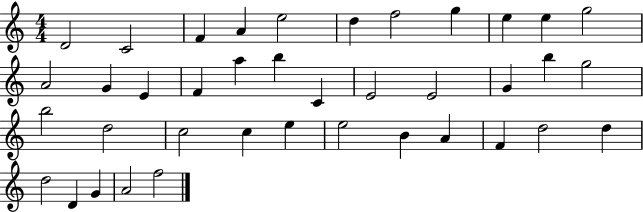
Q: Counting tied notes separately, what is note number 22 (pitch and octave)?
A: B5